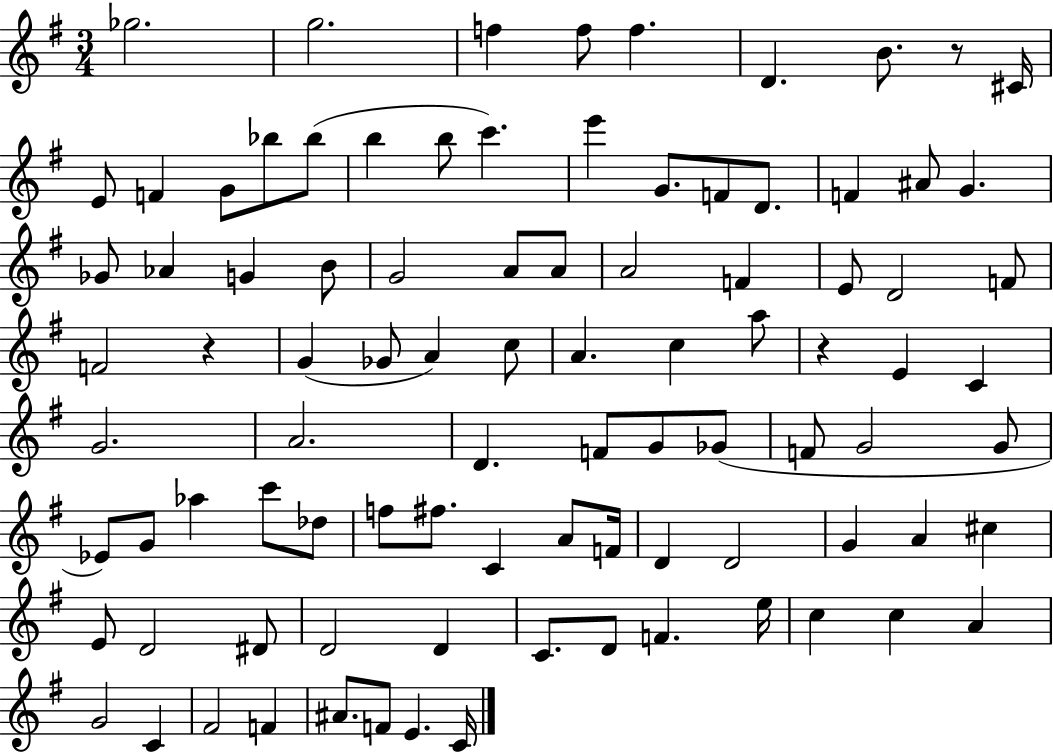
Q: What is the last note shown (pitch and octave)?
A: C4